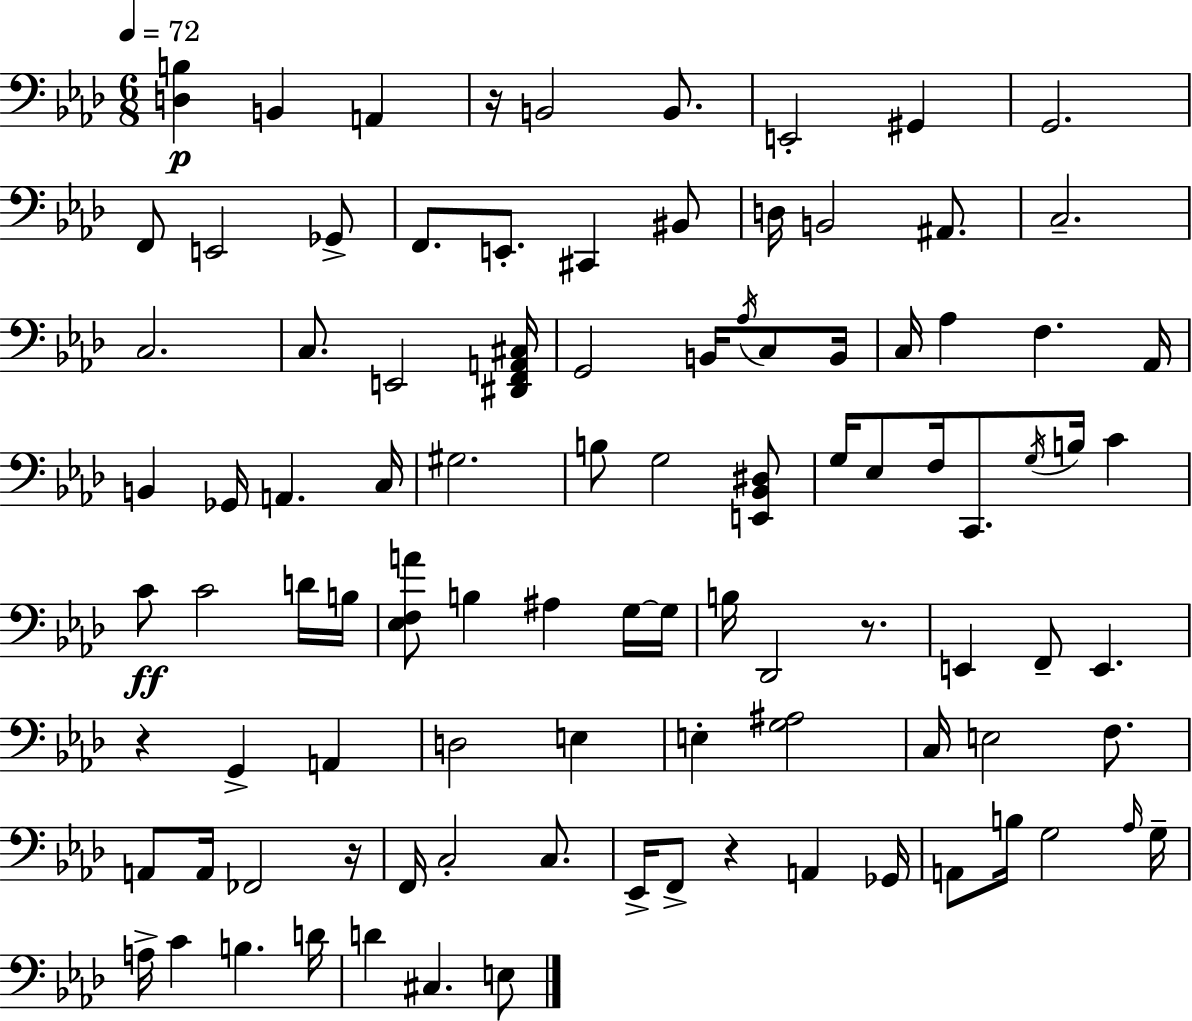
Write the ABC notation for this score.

X:1
T:
M:6/8
L:1/8
Q:1/4=72
K:Fm clef=bass
!p![=D,=B,]2 =B,,2 =A,,2 | z/2 =B,,4 =B,,3/2 | .=E,,4 ^G,,2 | G,,6 |
F,, =E,,4 !accent!_G,, | F,,3/2 .=E,,3/2 ^C,,2 ^B,, | =D,/2 =B,,4 ^A,,3/2 | !tenuto!C,6 |
C,6 | C,3/2 =E,,4 [^D,,F,,=A,,^C,]/2 | G,,4 =B,,/2 {/A,/2} C, =B,,/2 | C,/2 A,2 F,3 A,,/2 |
=B,,2 _G,,/2 =A,,3 C,/2 | ^G,6 | =B, G,4 [=E,,_B,,^D,] | G,/2 E, F,/2 C,,3/2 {/G,/2} =B,/2 C2 |
!ff!C C4 =D/2 =B,/2 | [E,F,=A] =B,2 ^A,2 G,/2- G,/2 | =B,/2 D,,4 z3/2 | =E,,2 !tenuto!F,, =E,,3 |
z2 !accent!G,,2 =A,,2 | =D,4 =E,2 | .=E,2 [G,^A,]4 | C,/2 =E,4 F,3/2 |
=A,, =A,,/2 _F,,4 z/2 | F,,/2 .C,4 C,3/2 | !accent!E,,/2 !accent!F,, z2 =A,,2 _G,,/2 | =A,, =B,/2 G,4 {_A,/2} !tenuto!G,/2 |
!accent!=A,/2 C2 =B,3 =D/2 | =D2 ^C,3 =E, |]